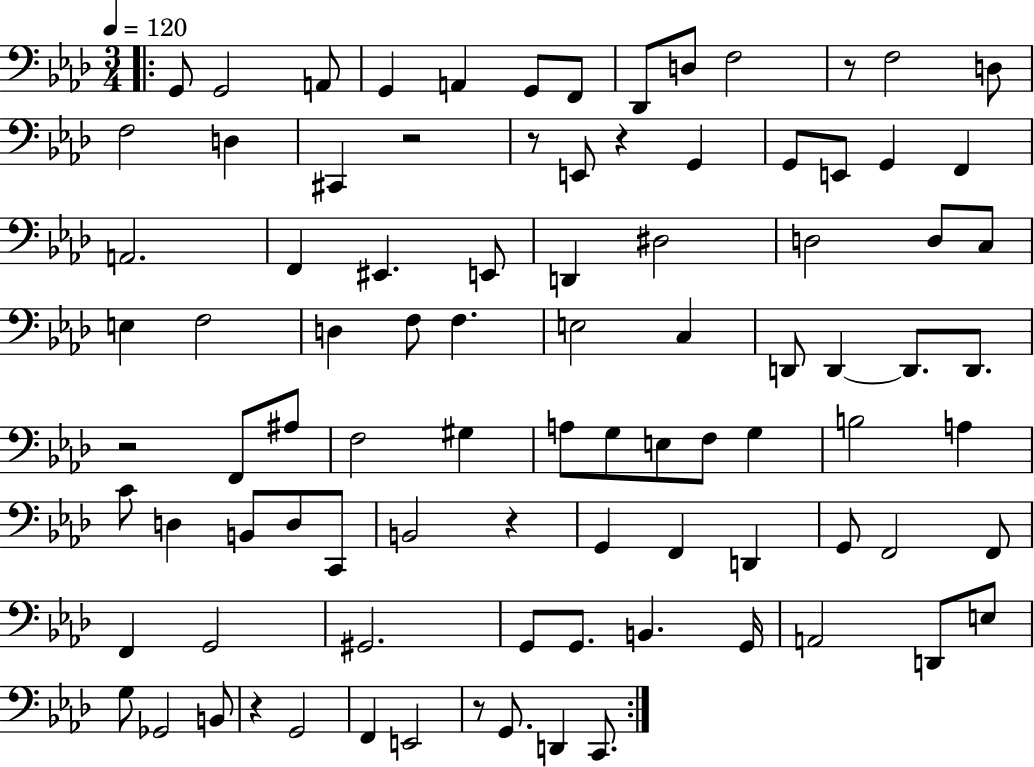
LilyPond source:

{
  \clef bass
  \numericTimeSignature
  \time 3/4
  \key aes \major
  \tempo 4 = 120
  \repeat volta 2 { \bar ".|:" g,8 g,2 a,8 | g,4 a,4 g,8 f,8 | des,8 d8 f2 | r8 f2 d8 | \break f2 d4 | cis,4 r2 | r8 e,8 r4 g,4 | g,8 e,8 g,4 f,4 | \break a,2. | f,4 eis,4. e,8 | d,4 dis2 | d2 d8 c8 | \break e4 f2 | d4 f8 f4. | e2 c4 | d,8 d,4~ d,8. d,8. | \break r2 f,8 ais8 | f2 gis4 | a8 g8 e8 f8 g4 | b2 a4 | \break c'8 d4 b,8 d8 c,8 | b,2 r4 | g,4 f,4 d,4 | g,8 f,2 f,8 | \break f,4 g,2 | gis,2. | g,8 g,8. b,4. g,16 | a,2 d,8 e8 | \break g8 ges,2 b,8 | r4 g,2 | f,4 e,2 | r8 g,8. d,4 c,8. | \break }
}